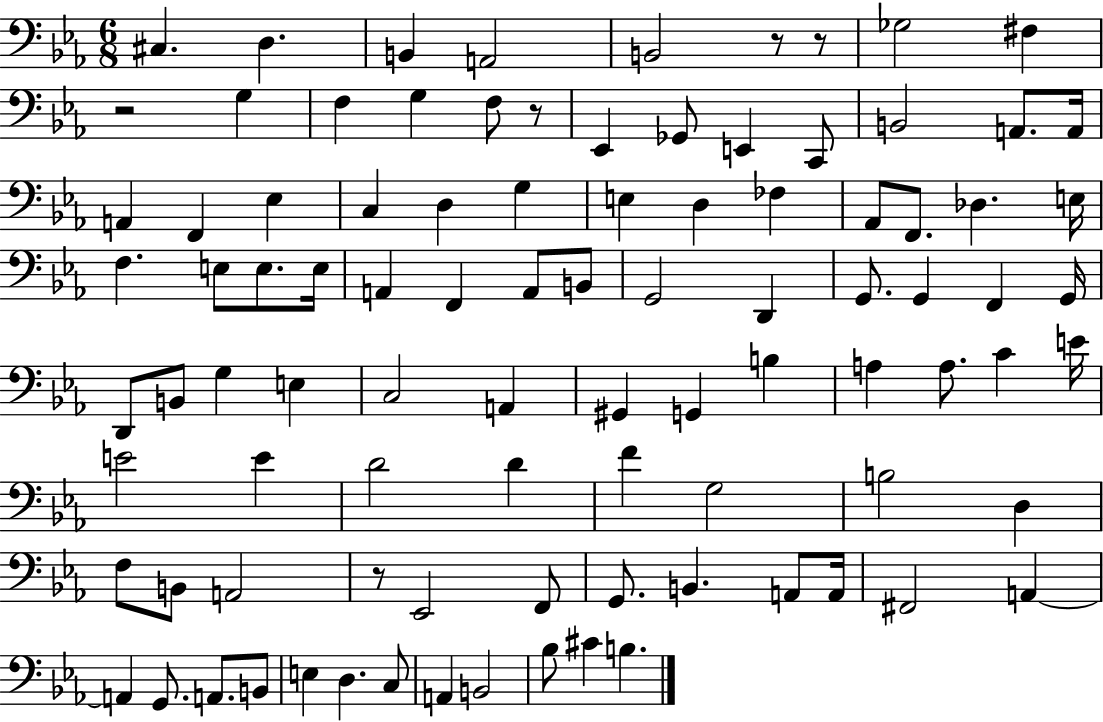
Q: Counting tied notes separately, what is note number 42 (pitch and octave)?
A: G2